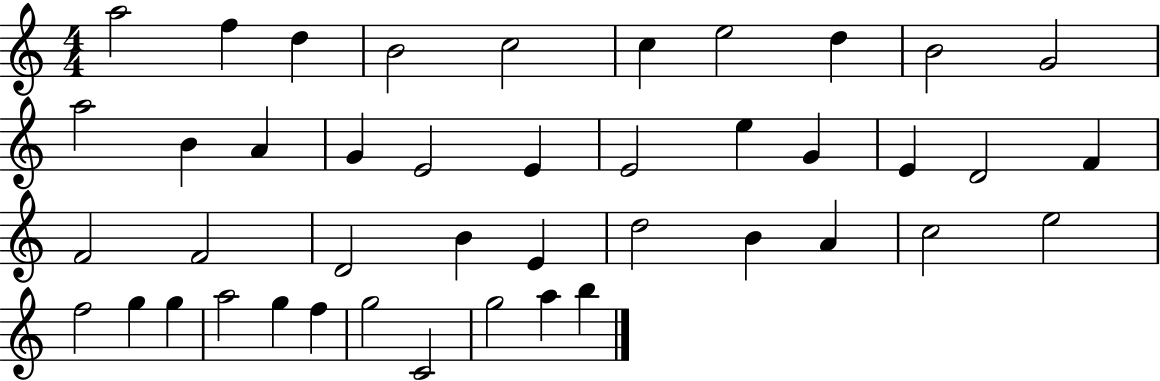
A5/h F5/q D5/q B4/h C5/h C5/q E5/h D5/q B4/h G4/h A5/h B4/q A4/q G4/q E4/h E4/q E4/h E5/q G4/q E4/q D4/h F4/q F4/h F4/h D4/h B4/q E4/q D5/h B4/q A4/q C5/h E5/h F5/h G5/q G5/q A5/h G5/q F5/q G5/h C4/h G5/h A5/q B5/q